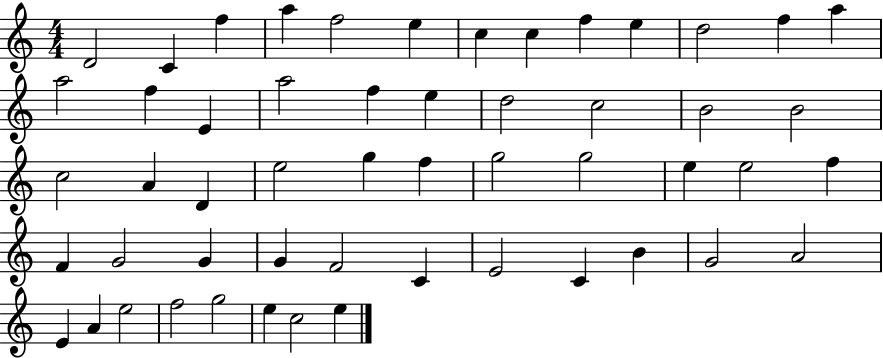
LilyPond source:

{
  \clef treble
  \numericTimeSignature
  \time 4/4
  \key c \major
  d'2 c'4 f''4 | a''4 f''2 e''4 | c''4 c''4 f''4 e''4 | d''2 f''4 a''4 | \break a''2 f''4 e'4 | a''2 f''4 e''4 | d''2 c''2 | b'2 b'2 | \break c''2 a'4 d'4 | e''2 g''4 f''4 | g''2 g''2 | e''4 e''2 f''4 | \break f'4 g'2 g'4 | g'4 f'2 c'4 | e'2 c'4 b'4 | g'2 a'2 | \break e'4 a'4 e''2 | f''2 g''2 | e''4 c''2 e''4 | \bar "|."
}